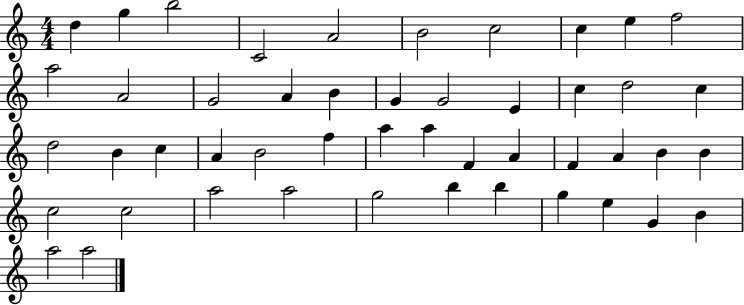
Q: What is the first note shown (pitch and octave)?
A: D5